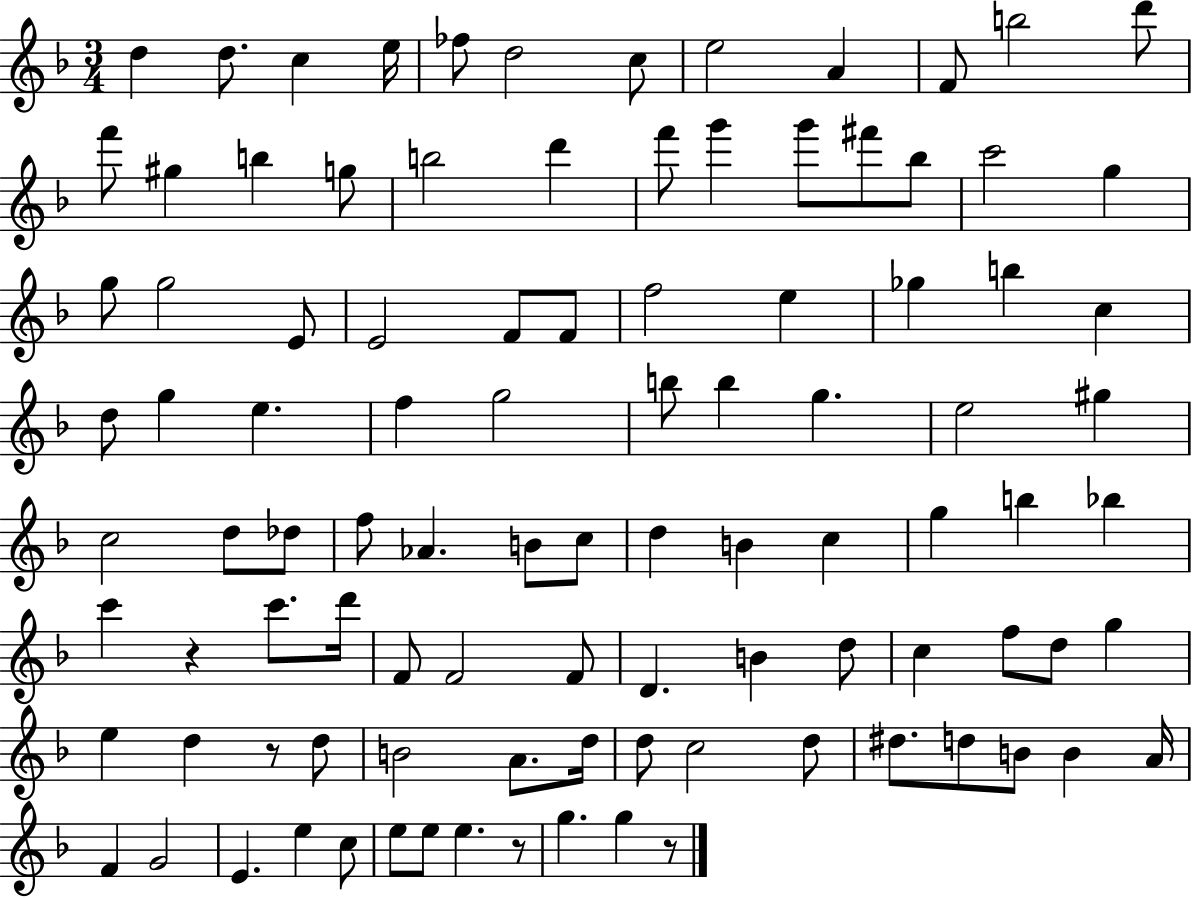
{
  \clef treble
  \numericTimeSignature
  \time 3/4
  \key f \major
  d''4 d''8. c''4 e''16 | fes''8 d''2 c''8 | e''2 a'4 | f'8 b''2 d'''8 | \break f'''8 gis''4 b''4 g''8 | b''2 d'''4 | f'''8 g'''4 g'''8 fis'''8 bes''8 | c'''2 g''4 | \break g''8 g''2 e'8 | e'2 f'8 f'8 | f''2 e''4 | ges''4 b''4 c''4 | \break d''8 g''4 e''4. | f''4 g''2 | b''8 b''4 g''4. | e''2 gis''4 | \break c''2 d''8 des''8 | f''8 aes'4. b'8 c''8 | d''4 b'4 c''4 | g''4 b''4 bes''4 | \break c'''4 r4 c'''8. d'''16 | f'8 f'2 f'8 | d'4. b'4 d''8 | c''4 f''8 d''8 g''4 | \break e''4 d''4 r8 d''8 | b'2 a'8. d''16 | d''8 c''2 d''8 | dis''8. d''8 b'8 b'4 a'16 | \break f'4 g'2 | e'4. e''4 c''8 | e''8 e''8 e''4. r8 | g''4. g''4 r8 | \break \bar "|."
}